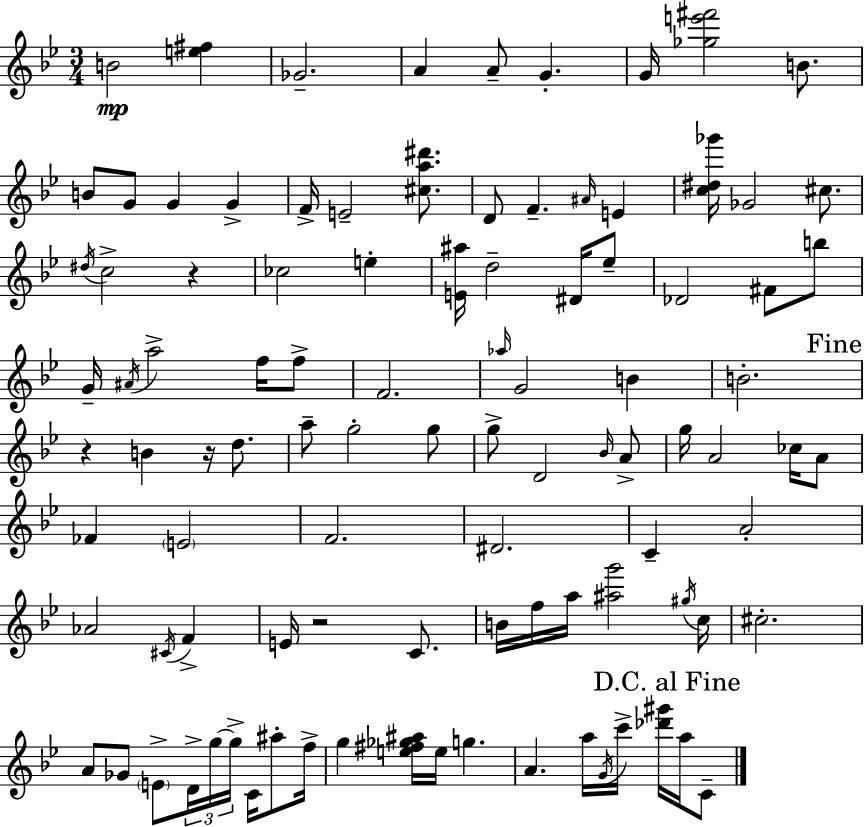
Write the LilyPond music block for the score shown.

{
  \clef treble
  \numericTimeSignature
  \time 3/4
  \key bes \major
  b'2\mp <e'' fis''>4 | ges'2.-- | a'4 a'8-- g'4.-. | g'16 <ges'' e''' fis'''>2 b'8. | \break b'8 g'8 g'4 g'4-> | f'16-> e'2-- <cis'' a'' dis'''>8. | d'8 f'4.-- \grace { ais'16 } e'4 | <c'' dis'' ges'''>16 ges'2 cis''8. | \break \acciaccatura { dis''16 } c''2-> r4 | ces''2 e''4-. | <e' ais''>16 d''2-- dis'16 ees''8-- | des'2 fis'8 b''8 | \break g'16-- \acciaccatura { ais'16 } a''2-> f''16 f''8-> | f'2. | \grace { aes''16 } g'2 b'4 | b'2.-. | \break \once \override Score.RehearsalMark.break-visibility = #begin-of-line-invisible \once \override Score.RehearsalMark.self-alignment-X = #RIGHT \mark "Fine" r4 b'4 r16 d''8. | a''8-- g''2-. g''8 | g''8-> d'2 \grace { bes'16 } a'8-> | g''16 a'2 ces''16 a'8 | \break fes'4 \parenthesize e'2 | f'2. | dis'2. | c'4-- a'2-. | \break aes'2 \acciaccatura { cis'16 } f'4-> | e'16 r2 c'8. | b'16 f''16 a''16 <ais'' g'''>2 \acciaccatura { gis''16 } c''16 | cis''2.-. | \break a'8 ges'8 \parenthesize e'8-> \tuplet 3/2 { d'16-> g''16~ g''16-> } c'16 ais''8-. f''16-> | g''4 <e'' fis'' ges'' ais''>16 e''16 g''4. | a'4. a''16 \acciaccatura { g'16 } c'''16-> <des''' gis'''>16 a''16 c'8-- | \once \override Score.RehearsalMark.break-visibility = #begin-of-line-invisible \once \override Score.RehearsalMark.self-alignment-X = #RIGHT \mark "D.C. al Fine" \bar "|."
}